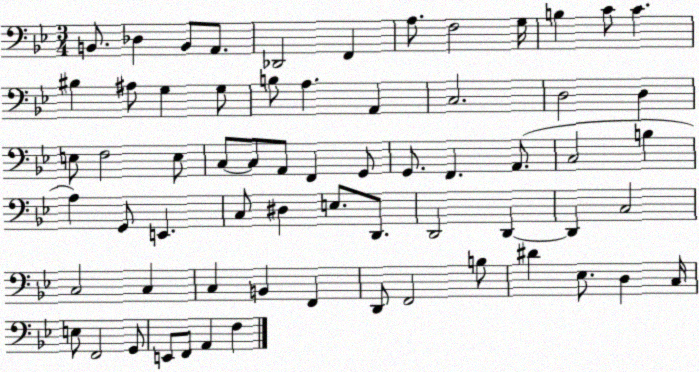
X:1
T:
M:3/4
L:1/8
K:Bb clef=bass
=B,,3/2 _D,2 =B,, A,,3/2 | _D,,4 F,,2 | A,3/2 F,4 G,/2 | =B,2 C C3 |
^B,2 ^A, G,2 G, | =B, A,3 A,,2 | C,6 | D,4 D,2 |
=E, F,4 =E, | C,- C, A,, F,,2 G,, | G,,3/2 F,,3 (A,,3/2 | C,4 =B,2 |
A,2) G,, =E,,3 | C, ^D,2 =E,3/2 =D,,3/2 | D,,4 D,,2- | D,,2 C,4 |
C,4 C,2 | C,2 =B,,2 F,,2 | D,, F,,4 =B, | ^D2 E,3/2 =D,2 C,/2 |
=E, F,,4 G,, | =E,, F,, A,,2 F,2 |]